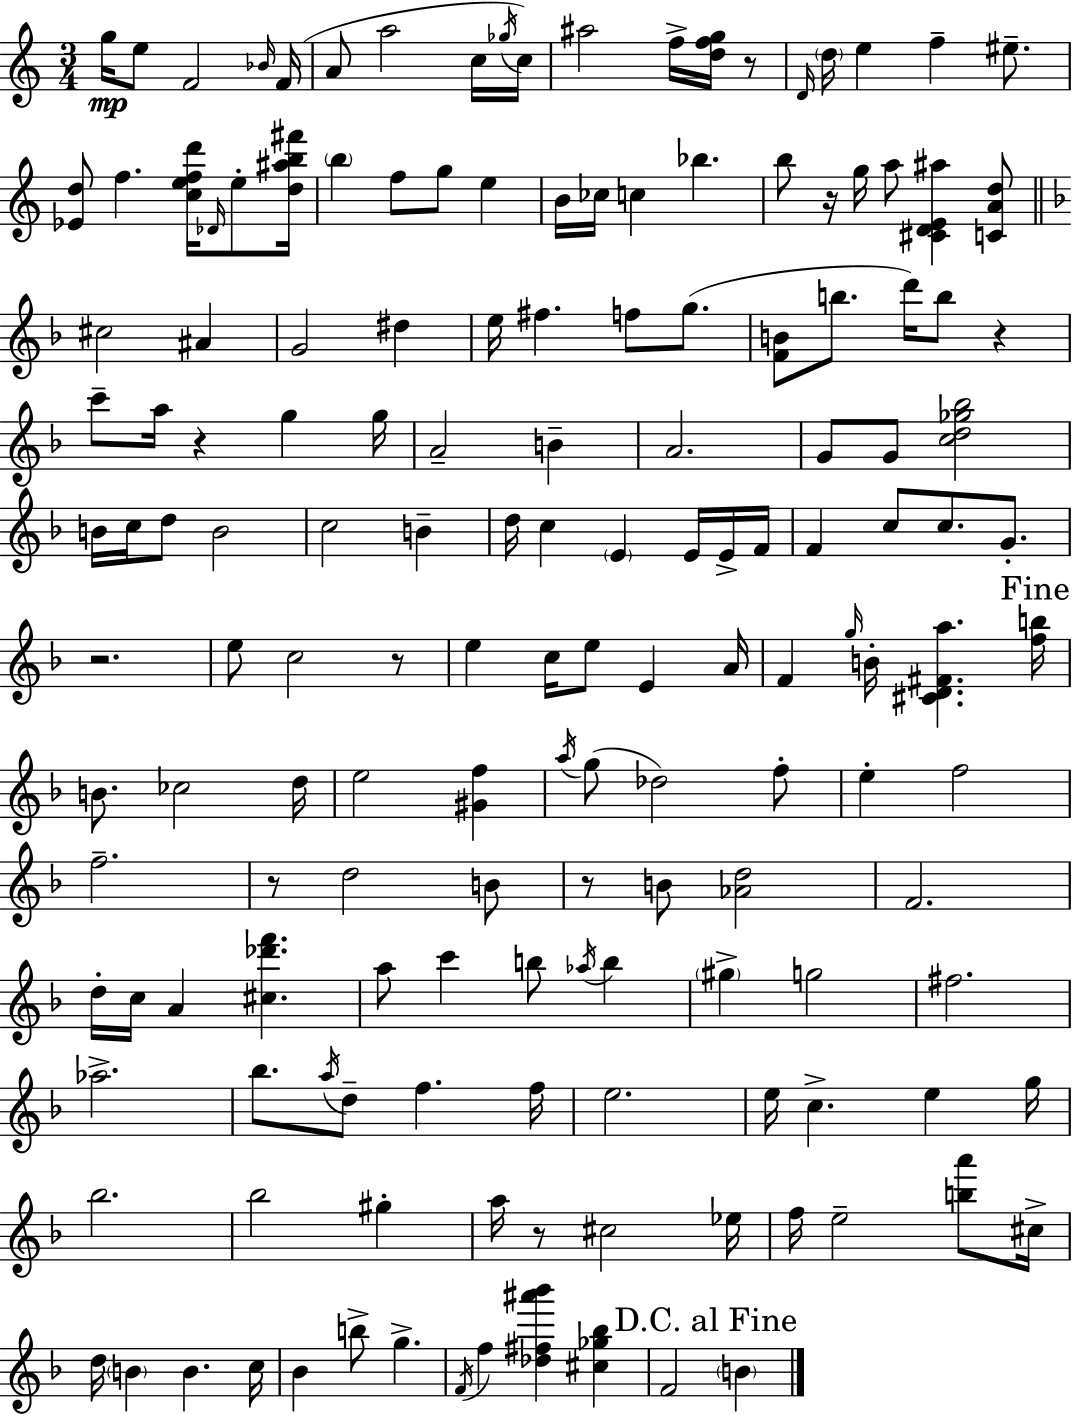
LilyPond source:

{
  \clef treble
  \numericTimeSignature
  \time 3/4
  \key a \minor
  g''16\mp e''8 f'2 \grace { bes'16 } f'16( | a'8 a''2 c''16 \acciaccatura { ges''16 }) c''16 | ais''2 f''16-> <d'' f'' g''>16 r8 | \grace { d'16 } \parenthesize d''16 e''4 f''4-- eis''8.-- | \break <ees' d''>8 f''4. <c'' e'' f'' d'''>16 \grace { des'16 } e''8-. <d'' ais'' b'' fis'''>16 | \parenthesize b''4 f''8 g''8 e''4 | b'16 ces''16 c''4 bes''4. | b''8 r16 g''16 a''8 <cis' d' e' ais''>4 <c' a' d''>8 | \break \bar "||" \break \key f \major cis''2 ais'4 | g'2 dis''4 | e''16 fis''4. f''8 g''8.( | <f' b'>8 b''8. d'''16) b''8 r4 | \break c'''8-- a''16 r4 g''4 g''16 | a'2-- b'4-- | a'2. | g'8 g'8 <c'' d'' ges'' bes''>2 | \break b'16 c''16 d''8 b'2 | c''2 b'4-- | d''16 c''4 \parenthesize e'4 e'16 e'16-> f'16 | f'4 c''8 c''8. g'8.-. | \break r2. | e''8 c''2 r8 | e''4 c''16 e''8 e'4 a'16 | f'4 \grace { g''16 } b'16-. <cis' d' fis' a''>4. <f'' b''>16 | \break \once \override Score.RehearsalMark.break-visibility = #begin-of-line-invisible \once \override Score.RehearsalMark.self-alignment-X = #RIGHT \mark "Fine" b'8. ces''2 d''16 | e''2 <gis' f''>4 | \acciaccatura { a''16 }( g''8 des''2) f''8-. | e''4-. f''2 | \break f''2.-- | r8 d''2 b'8 | r8 b'8 <aes' d''>2 | f'2. | \break d''16-. c''16 a'4 <cis'' des''' f'''>4. | a''8 c'''4 b''8 \acciaccatura { aes''16 } b''4 | \parenthesize gis''4-> g''2 | fis''2. | \break aes''2.-> | bes''8. \acciaccatura { a''16 } d''8-- f''4. f''16 | e''2. | e''16 c''4.-> e''4 g''16 | \break bes''2. | bes''2 gis''4-. | a''16 r8 cis''2 ees''16 | f''16 e''2-- <b'' a'''>8 cis''16-> | \break d''16 \parenthesize b'4 b'4. c''16 | bes'4 b''8-> g''4.-> | \acciaccatura { f'16 } f''4 <des'' fis'' ais''' bes'''>4 <cis'' ges'' bes''>4 | f'2 \parenthesize b'4 | \break \once \override Score.RehearsalMark.break-visibility = #begin-of-line-invisible \once \override Score.RehearsalMark.self-alignment-X = #RIGHT \mark "D.C. al Fine" \bar "|."
}